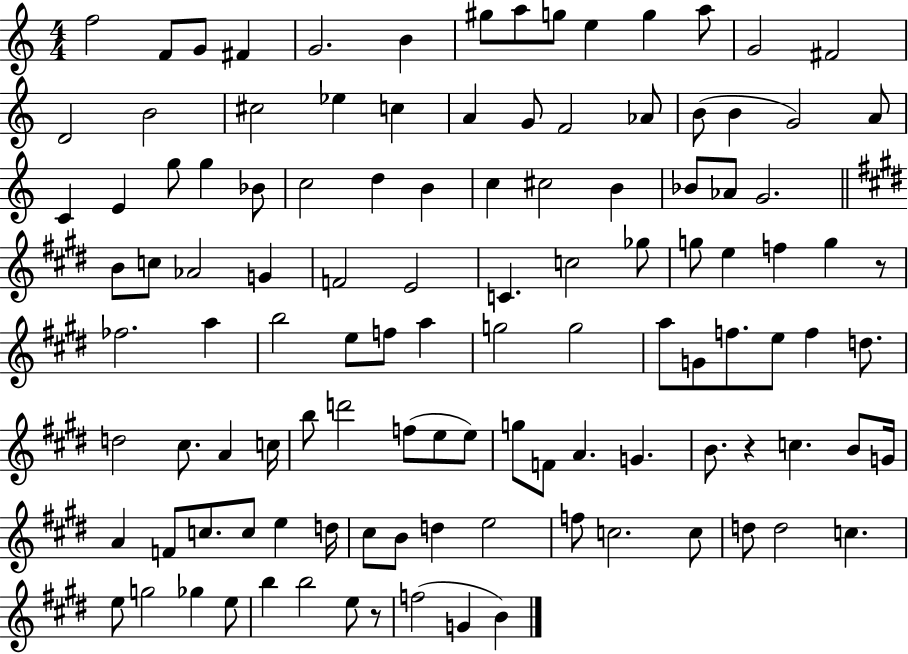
X:1
T:
M:4/4
L:1/8
K:C
f4 F G ^F2 | G6 B2 | ^g a =g e2 =g2 a | G4 ^F4 |
D4 B4 | ^c4 _e2 =c2 | A2 G F4 _A | (B B2 G4) A |
C2 E2 g g2 _B | c4 d2 B2 | c2 ^c4 B2 | _B _A G6 ||
K:E
B =c _A4 =G2 | =F4 E4 | =C3 =c4 _g | =g e2 =f2 =g2 z |
_f6 a2 | b4 e =f a2 | =g4 =g4 | a =G =f3/2 e =f2 =d3/2 |
=d4 c3/2 A2 =c/2 | b =d'4 (=f e e) | =g =F A3 =G3 | B3/2 z2 =c3 B =G/2 |
A2 =F =c3/2 =c e2 =d/2 | c B =d2 e4 | =f =c6 =c | =d =d4 =c3 |
e =g4 _g2 e | b2 b4 e z | (=f4 =G2 B2) |]